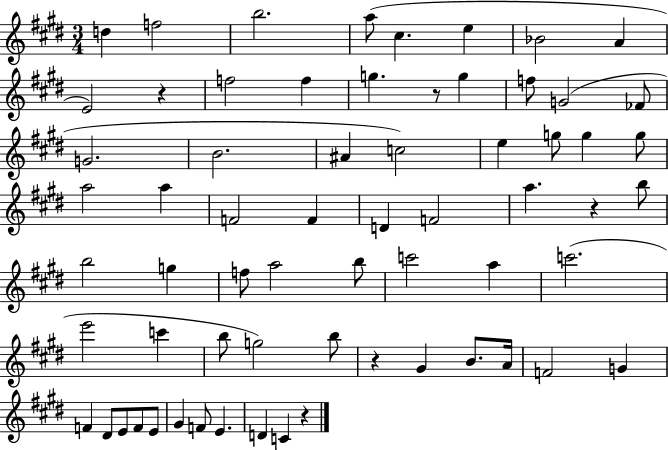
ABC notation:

X:1
T:
M:3/4
L:1/8
K:E
=d2 =f4 | b6 | (a c3 e2 | _B4 A2 |
E4) z2 | =f4 =f2 | =g3 z =g2 | =f (=G4 _F |
=G6 | B6 | ^A2 =c4) | e2 =g =g2 =g |
a4 a2 | =F4 =F2 | =D2 =F4 | a3 z2 b |
b4 =g2 | =f a4 b | =c'4 a2 | (=c'6 |
e'4 =c'2 | b =g4) b | z2 G2 B3/2 A/2 | =F4 =G2 |
=F2 D E =F E | G2 =F E3 | =D2 =C2 z2 |]